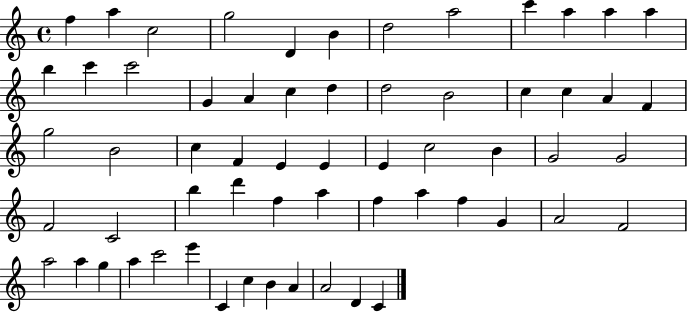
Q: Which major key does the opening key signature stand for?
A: C major